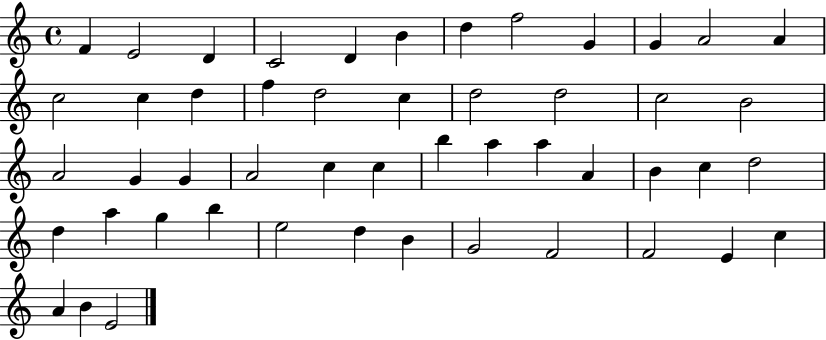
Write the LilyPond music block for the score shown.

{
  \clef treble
  \time 4/4
  \defaultTimeSignature
  \key c \major
  f'4 e'2 d'4 | c'2 d'4 b'4 | d''4 f''2 g'4 | g'4 a'2 a'4 | \break c''2 c''4 d''4 | f''4 d''2 c''4 | d''2 d''2 | c''2 b'2 | \break a'2 g'4 g'4 | a'2 c''4 c''4 | b''4 a''4 a''4 a'4 | b'4 c''4 d''2 | \break d''4 a''4 g''4 b''4 | e''2 d''4 b'4 | g'2 f'2 | f'2 e'4 c''4 | \break a'4 b'4 e'2 | \bar "|."
}